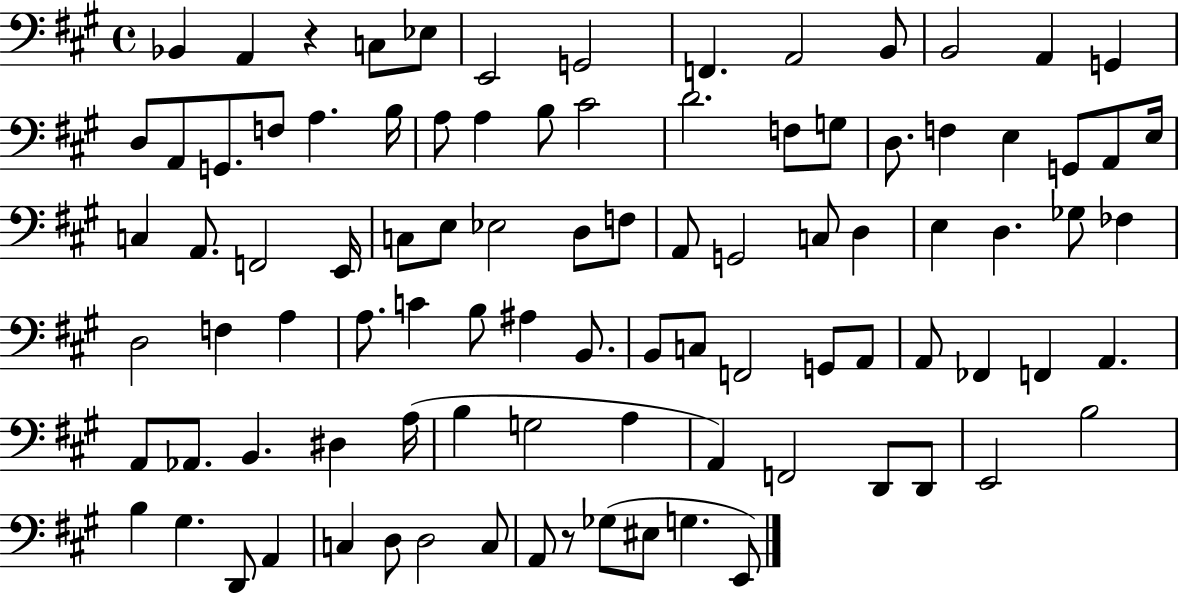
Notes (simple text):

Bb2/q A2/q R/q C3/e Eb3/e E2/h G2/h F2/q. A2/h B2/e B2/h A2/q G2/q D3/e A2/e G2/e. F3/e A3/q. B3/s A3/e A3/q B3/e C#4/h D4/h. F3/e G3/e D3/e. F3/q E3/q G2/e A2/e E3/s C3/q A2/e. F2/h E2/s C3/e E3/e Eb3/h D3/e F3/e A2/e G2/h C3/e D3/q E3/q D3/q. Gb3/e Fb3/q D3/h F3/q A3/q A3/e. C4/q B3/e A#3/q B2/e. B2/e C3/e F2/h G2/e A2/e A2/e Fb2/q F2/q A2/q. A2/e Ab2/e. B2/q. D#3/q A3/s B3/q G3/h A3/q A2/q F2/h D2/e D2/e E2/h B3/h B3/q G#3/q. D2/e A2/q C3/q D3/e D3/h C3/e A2/e R/e Gb3/e E#3/e G3/q. E2/e